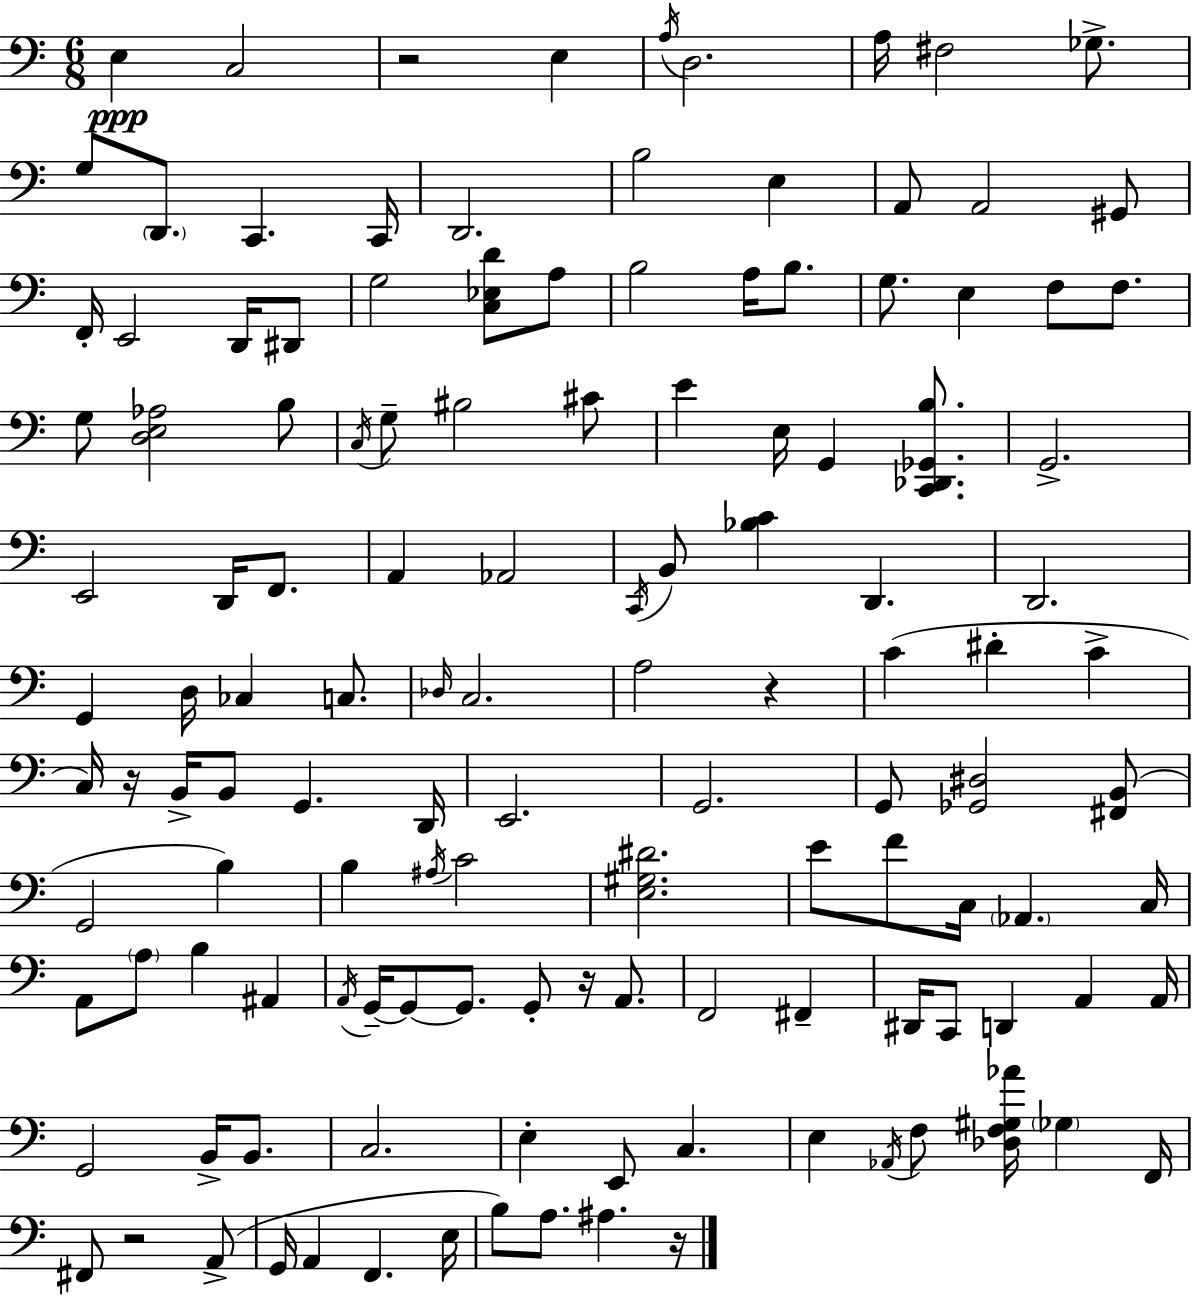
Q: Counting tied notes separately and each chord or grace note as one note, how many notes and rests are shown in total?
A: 130